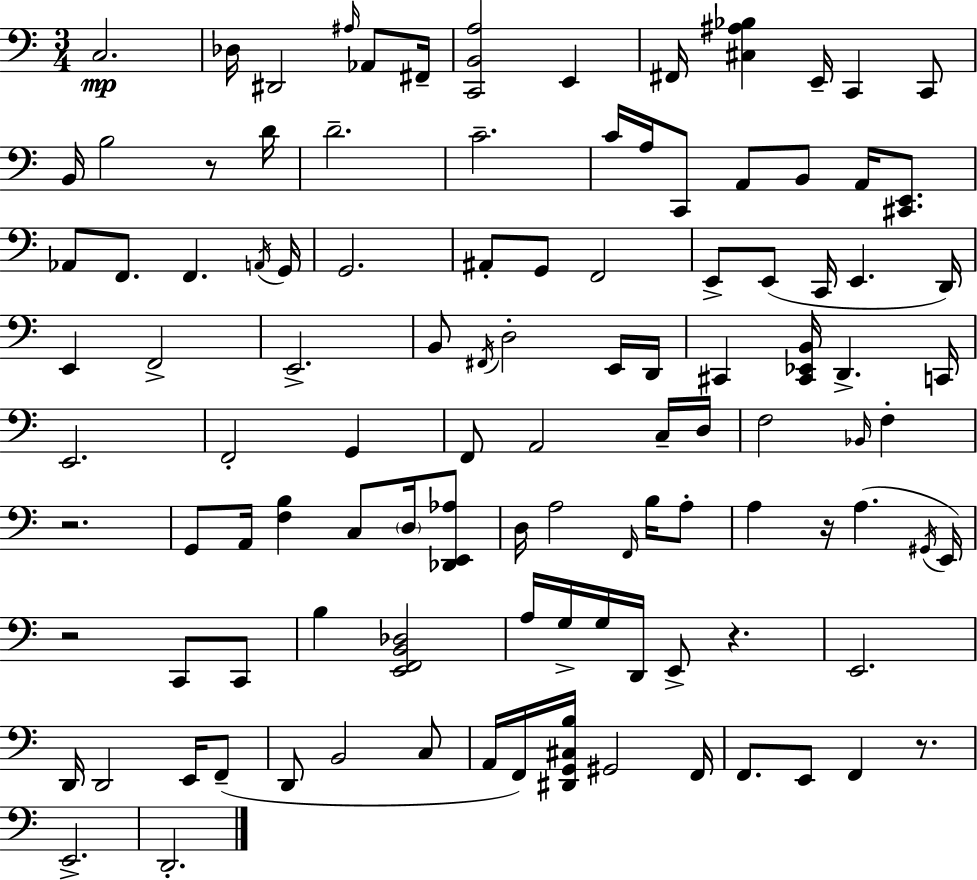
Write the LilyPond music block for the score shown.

{
  \clef bass
  \numericTimeSignature
  \time 3/4
  \key a \minor
  c2.\mp | des16 dis,2 \grace { ais16 } aes,8 fis,16-- | <c, b, a>2 e,4 | fis,16 <cis ais bes>4 e,16-- c,4 c,8 | \break b,16 b2 r8 d'16 | d'2.-- | c'2.-- | c'16 a16 c,8 a,8 b,8 a,16 <cis, e,>8. | \break aes,8 f,8. f,4. \acciaccatura { a,16 } g,16 | g,2. | ais,8-. g,8 f,2 | e,8-> e,8( c,16 e,4. d,16) | \break e,4 f,2-> | e,2.-> | b,8 \acciaccatura { fis,16 } d2-. e,16 d,16 | cis,4 <cis, ees, b,>16 d,4.-> c,16 | \break e,2. | f,2-. g,4 | f,8 a,2 c16-- d16 | f2 \grace { bes,16 } f4-. | \break r2. | g,8 a,16 <f b>4 c8 \parenthesize d16 <des, e, aes>8 | d16 a2 \grace { f,16 } b16 a8-. | a4 r16 a4.( \acciaccatura { gis,16 } e,16) | \break r2 c,8 c,8 | b4 <e, f, b, des>2 | a16 g16-> g16 d,16 e,8-> r4. | e,2. | \break d,16 d,2 e,16 f,8--( | d,8 b,2 c8 | a,16 f,16) <dis, g, cis b>16 gis,2 f,16 | f,8. e,8 f,4 r8. | \break e,2.-> | d,2.-. | \bar "|."
}